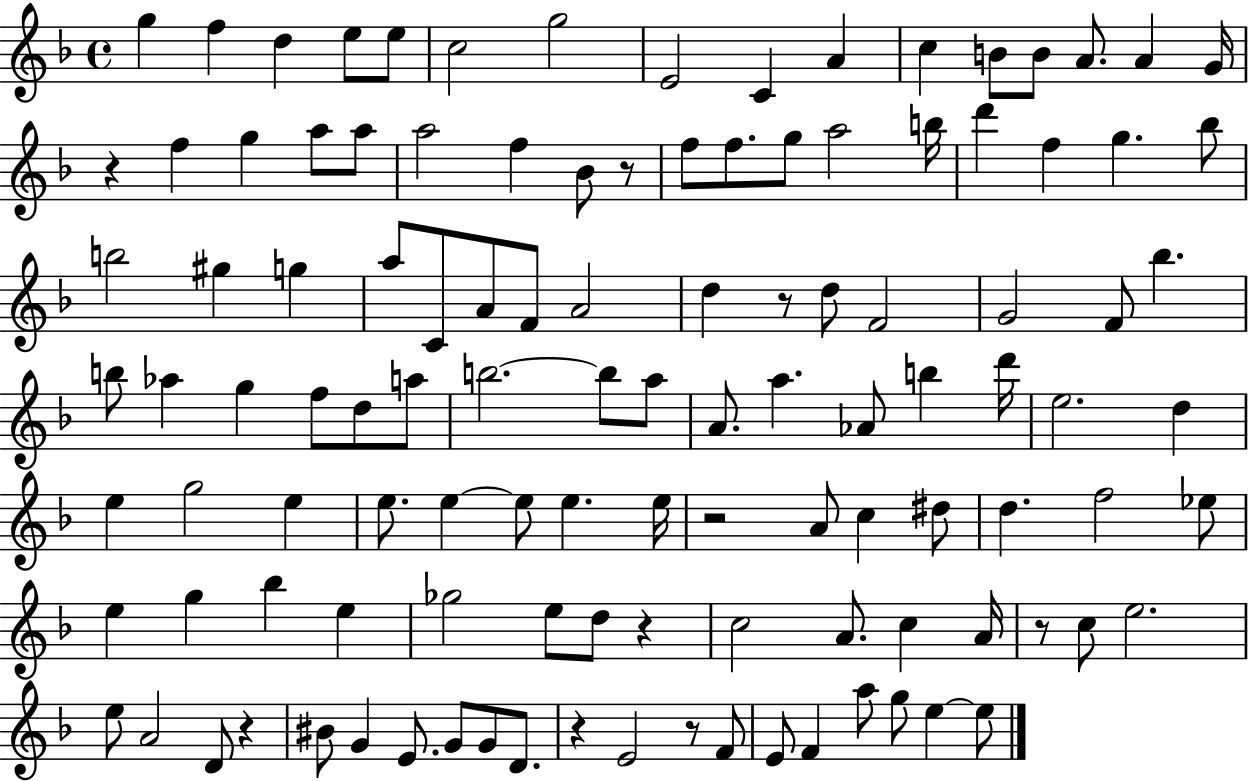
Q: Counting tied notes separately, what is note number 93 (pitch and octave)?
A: B#4